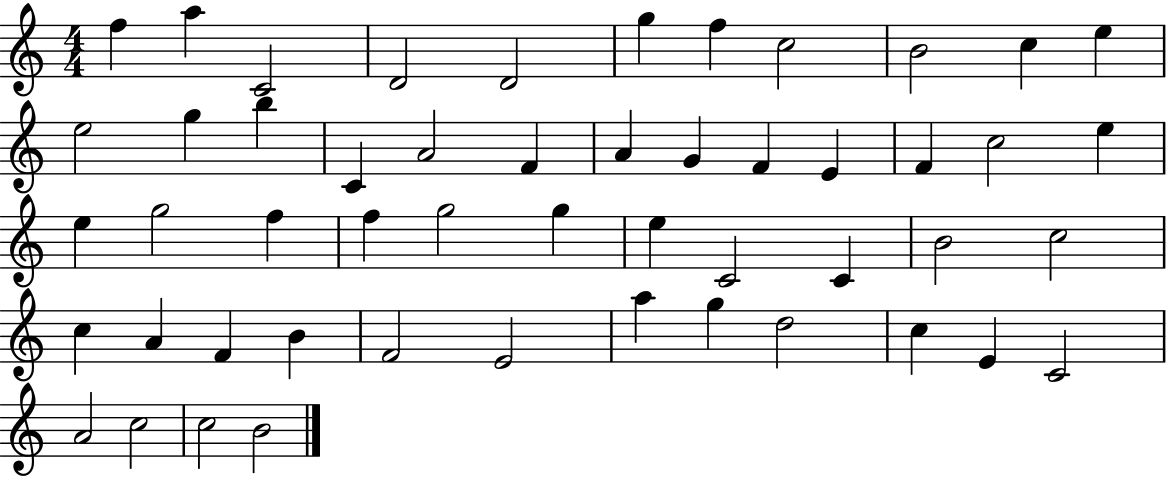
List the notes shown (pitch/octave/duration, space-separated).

F5/q A5/q C4/h D4/h D4/h G5/q F5/q C5/h B4/h C5/q E5/q E5/h G5/q B5/q C4/q A4/h F4/q A4/q G4/q F4/q E4/q F4/q C5/h E5/q E5/q G5/h F5/q F5/q G5/h G5/q E5/q C4/h C4/q B4/h C5/h C5/q A4/q F4/q B4/q F4/h E4/h A5/q G5/q D5/h C5/q E4/q C4/h A4/h C5/h C5/h B4/h